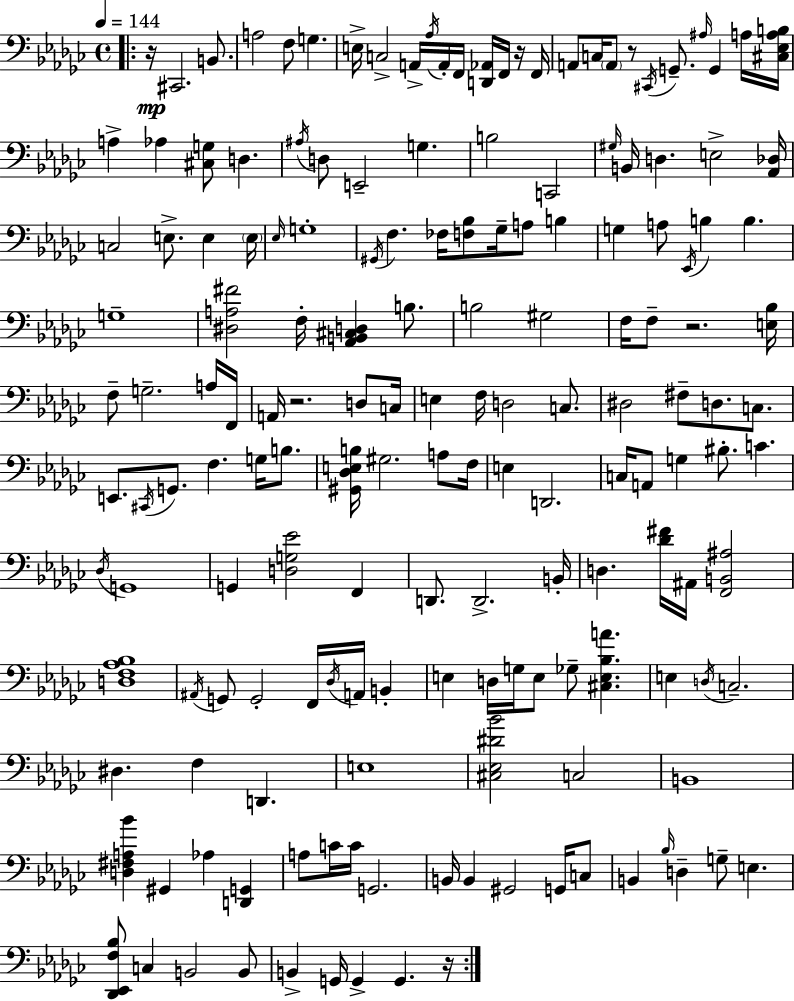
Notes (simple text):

R/s C#2/h. B2/e. A3/h F3/e G3/q. E3/s C3/h A2/s {Ab3/s} A2/s F2/s [D2,Ab2]/s F2/s R/s F2/s A2/e C3/s A2/e R/e {C#2/s} G2/e. {A#3/s} G2/q A3/s [C#3,Eb3,A3,B3]/s A3/q Ab3/q [C#3,G3]/e D3/q. {A#3/s} D3/e E2/h G3/q. B3/h C2/h {G#3/s} B2/s D3/q. E3/h [Ab2,Db3]/s C3/h E3/e. E3/q E3/s {Eb3/s} G3/w {G#2/s} F3/q. Fb3/s [F3,Bb3]/e Gb3/s A3/e B3/q G3/q A3/e {Eb2/s} B3/q B3/q. G3/w [D#3,A3,F#4]/h F3/s [Ab2,B2,C#3,D3]/q B3/e. B3/h G#3/h F3/s F3/e R/h. [E3,Bb3]/s F3/e G3/h. A3/s F2/s A2/s R/h. D3/e C3/s E3/q F3/s D3/h C3/e. D#3/h F#3/e D3/e. C3/e. E2/e. {C#2/s} G2/e. F3/q. G3/s B3/e. [G#2,Db3,E3,B3]/s G#3/h. A3/e F3/s E3/q D2/h. C3/s A2/e G3/q B#3/e. C4/q. {Db3/s} G2/w G2/q [D3,G3,Eb4]/h F2/q D2/e. D2/h. B2/s D3/q. [Db4,F#4]/s A#2/s [F2,B2,A#3]/h [D3,F3,Ab3,Bb3]/w {A#2/s} G2/e G2/h F2/s {Db3/s} A2/s B2/q E3/q D3/s G3/s E3/e Gb3/e [C#3,E3,Bb3,A4]/q. E3/q {D3/s} C3/h. D#3/q. F3/q D2/q. E3/w [C#3,Eb3,D#4,Bb4]/h C3/h B2/w [D3,F#3,A3,Bb4]/q G#2/q Ab3/q [D2,G2]/q A3/e C4/s C4/s G2/h. B2/s B2/q G#2/h G2/s C3/e B2/q {Bb3/s} D3/q G3/e E3/q. [Db2,Eb2,F3,Bb3]/e C3/q B2/h B2/e B2/q G2/s G2/q G2/q. R/s